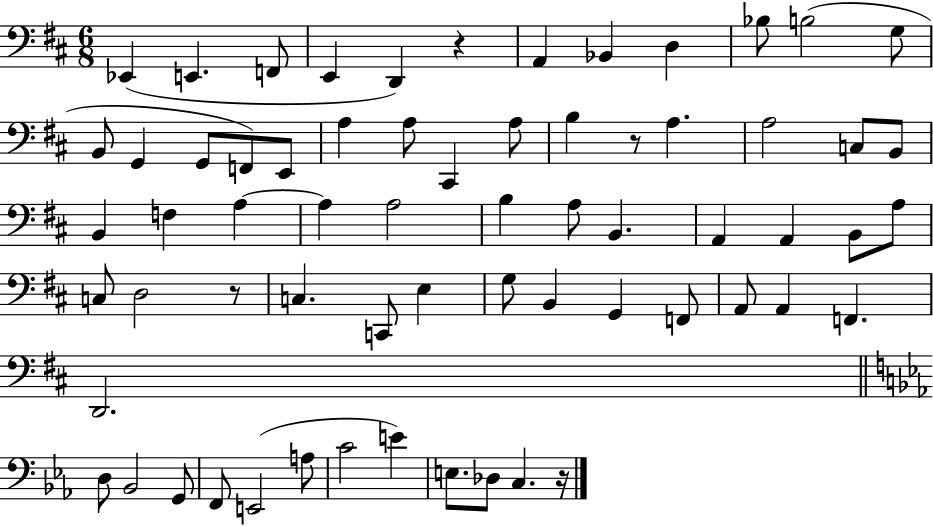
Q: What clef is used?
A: bass